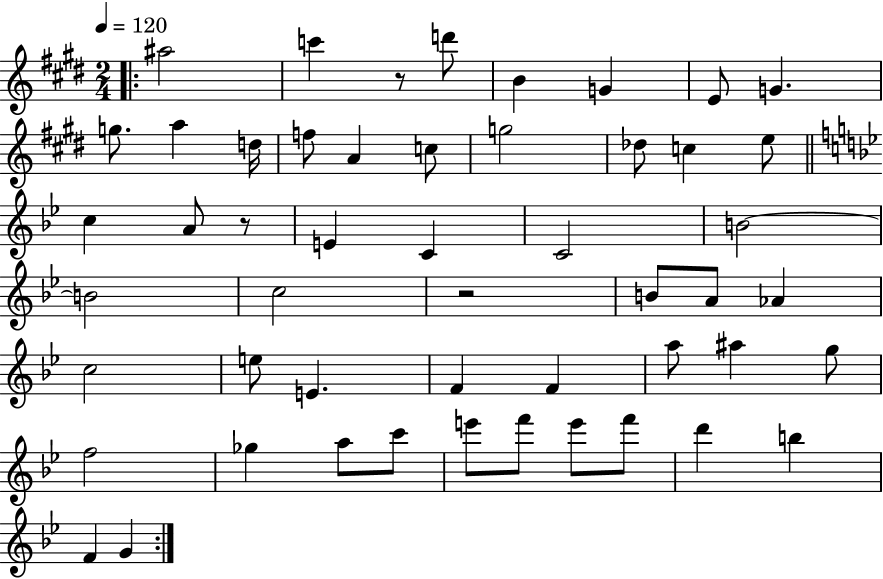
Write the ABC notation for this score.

X:1
T:
M:2/4
L:1/8
Q:1/4=120
K:E
|: ^a4 | =c'2 z =d' | B2 =G2 | E =G3 |
=g3/2 a2 =d/2 | =f A2 =c | =g4 | _d =c2 e ||
K:Bb
c2 A z | =E2 C2 | C4 | =B4- |
=B4 | c4 | z4 | =B A _A2 |
c4 | =e =E3 | F2 F2 | a ^a2 g |
f4 | _g2 a c' | =e' f' =e' f' | d'2 =b2 |
F2 G2 :|